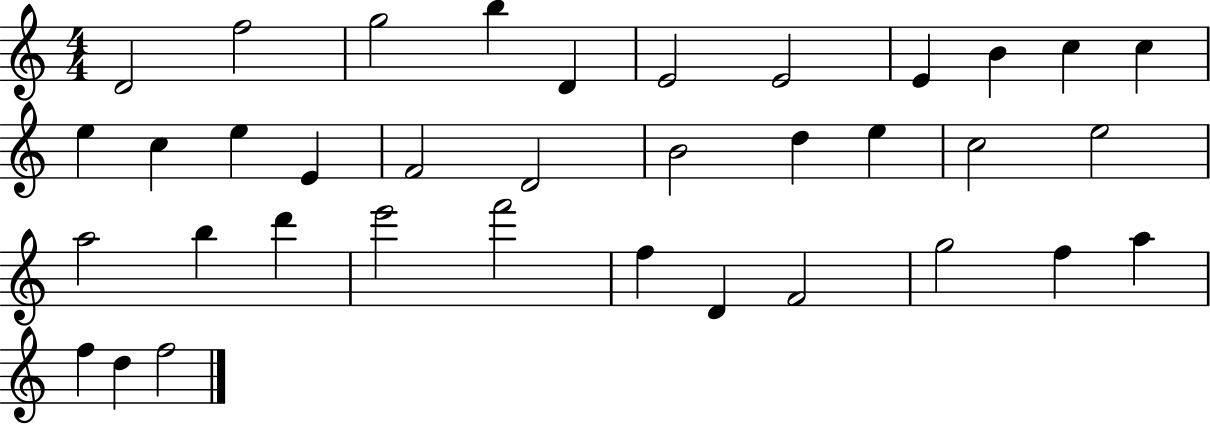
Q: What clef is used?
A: treble